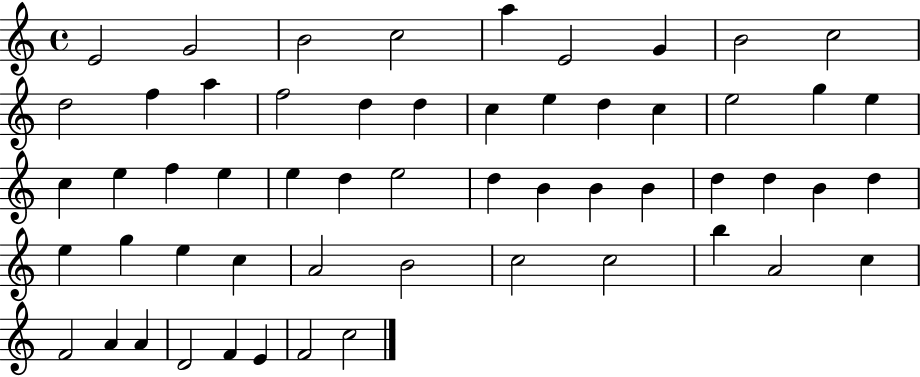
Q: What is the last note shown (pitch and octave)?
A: C5